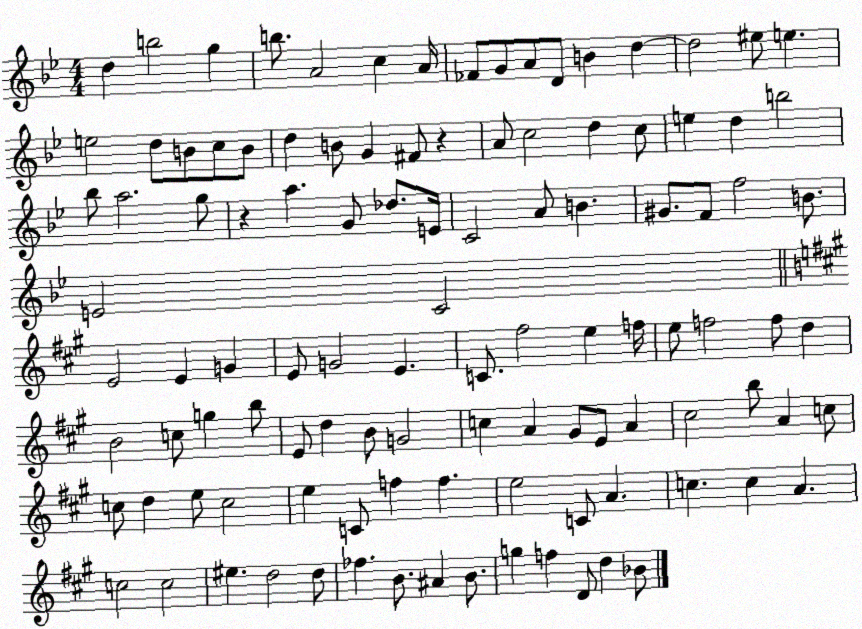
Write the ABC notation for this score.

X:1
T:
M:4/4
L:1/8
K:Bb
d2 =b4 g2 | =b3/2 A4 c2 A/2 | _F G A D =B2 d2- | d4 ^e =e3 |
=e4 d =B c =B | d2 =B G2 ^F z2 | A c4 d2 c | =e2 d2 =b4 |
b a6 g | z2 a3 G _d3/2 =E/2 | C4 A =B3 | ^G3/2 F f4 =B3/2 |
=E4 C4 ||
K:A
E4 E2 =G2 | E =G4 E3 | =C3/2 f4 e2 =f/2 | e =f4 =f d2 |
B4 =c =g2 b | E d2 B =G4 | =c2 A2 G E A2 | c4 b A2 =c |
=c d2 e =c4 | e2 =C =f2 =f3 | e4 =C A3 | =c3 =c2 A3 |
=c4 =c4 | ^e3 d4 d | _f3 B3/2 ^A2 B3/2 | =g2 =f2 D d2 _B |]